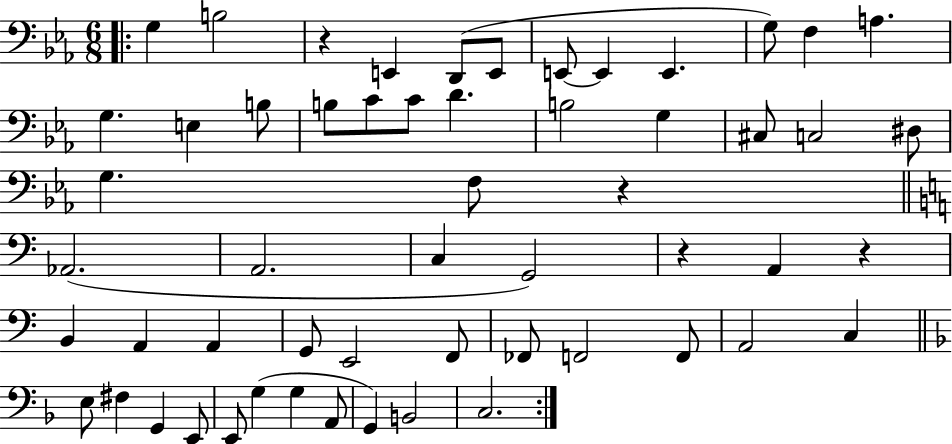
G3/q B3/h R/q E2/q D2/e E2/e E2/e E2/q E2/q. G3/e F3/q A3/q. G3/q. E3/q B3/e B3/e C4/e C4/e D4/q. B3/h G3/q C#3/e C3/h D#3/e G3/q. F3/e R/q Ab2/h. A2/h. C3/q G2/h R/q A2/q R/q B2/q A2/q A2/q G2/e E2/h F2/e Fb2/e F2/h F2/e A2/h C3/q E3/e F#3/q G2/q E2/e E2/e G3/q G3/q A2/e G2/q B2/h C3/h.